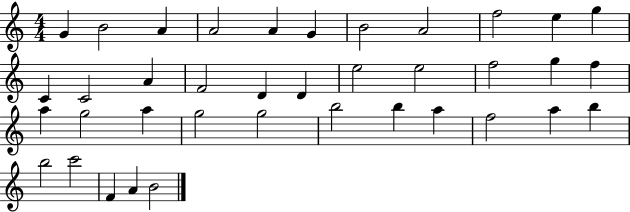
X:1
T:
M:4/4
L:1/8
K:C
G2 B4 A2 | A4 A2 G2 | B4 A4 | f4 e2 g2 |
C2 C4 A2 | F4 D2 D2 | e4 e4 | f4 g2 f2 |
a2 g4 a2 | g4 g4 | b4 b2 a2 | f4 a2 b2 |
b4 c'4 | F2 A2 B4 |]